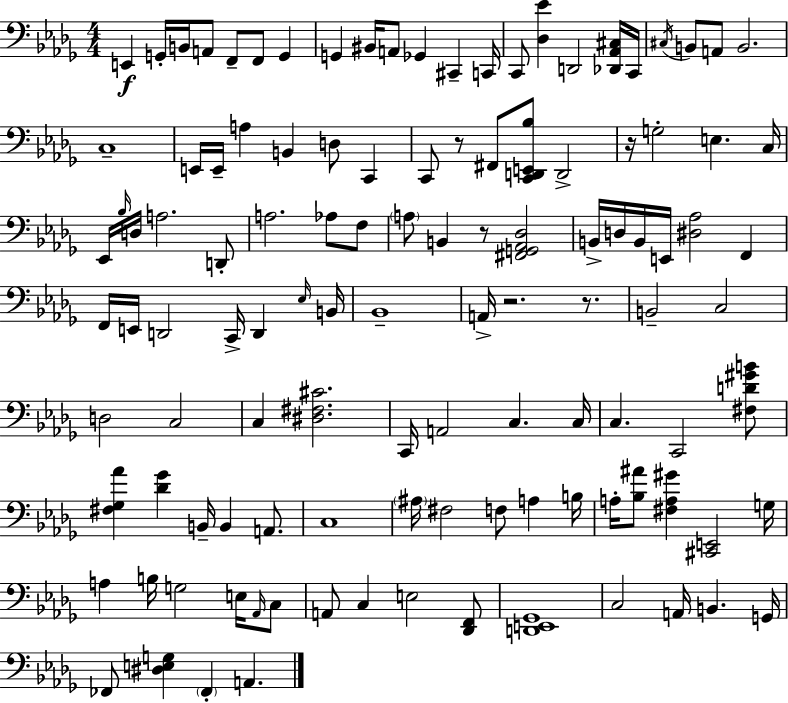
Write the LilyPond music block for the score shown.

{
  \clef bass
  \numericTimeSignature
  \time 4/4
  \key bes \minor
  e,4\f g,16-. b,16 a,8 f,8-- f,8 g,4 | g,4 bis,16 a,8 ges,4 cis,4-- c,16 | c,8 <des ees'>4 d,2 <des, aes, cis>16 c,16 | \acciaccatura { cis16 } b,8 a,8 b,2. | \break c1-- | e,16 e,16-- a4 b,4 d8 c,4 | c,8 r8 fis,8 <c, d, e, bes>8 d,2-> | r16 g2-. e4. c16 | \break ees,16 \grace { bes16 } d16 a2. d,8-. | a2. aes8 f8 | \parenthesize a8 b,4 r8 <fis, g, aes, des>2 | b,16-> d16 b,16 e,16 <dis aes>2 f,4 | \break f,16 e,16 d,2 c,16-> d,4 \grace { ees16 } b,16 | bes,1-- | a,16-> r2. r8. | b,2-- c2 | \break d2 c2 | c4 <dis fis cis'>2. | c,16 a,2 c4. c16 | c4. c,2 <fis d' gis' b'>8 | \break <fis ges aes'>4 <des' ges'>4 b,16-- b,4 a,8. | c1 | \parenthesize ais16 fis2 f8 a4 b16 | a16-. <bes ais'>8 <fis a gis'>4 <cis, e,>2 g16 | \break a4 b16 g2 e16 \grace { aes,16 } c8 | a,8 c4 e2 <des, f,>8 | <d, e, ges,>1 | c2 a,16 b,4. g,16 | \break fes,8 <dis e g>4 \parenthesize fes,4-. a,4. | \bar "|."
}